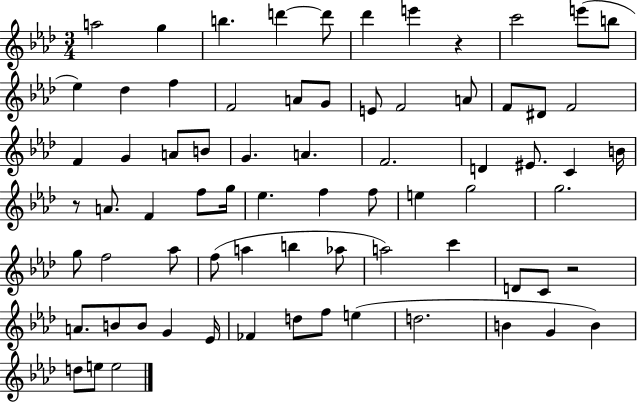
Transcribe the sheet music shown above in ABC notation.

X:1
T:
M:3/4
L:1/8
K:Ab
=a4 g2 | =b3 =d'2- =d' | d'2 =e'2 z2 | c'4 (=e' =b |
e2) d2 f2 | F4 =A G | =E F4 =A | F ^D F4 |
F2 G2 =A =B | G3 =A3 | F6 | =D2 ^E3/2 C2 =B/2 |
z =A3/2 F2 f g/2 | e3 f2 f | =e2 g4 | g6 |
g f4 a | (f =a2 =b2 _a | =a4) c'2 | =D C z4 |
=A3/2 =B =B G2 E/2 | _F2 =d =f (=e2 | =d6 | =B2 G2 =B2) |
=d =e =e4 |]